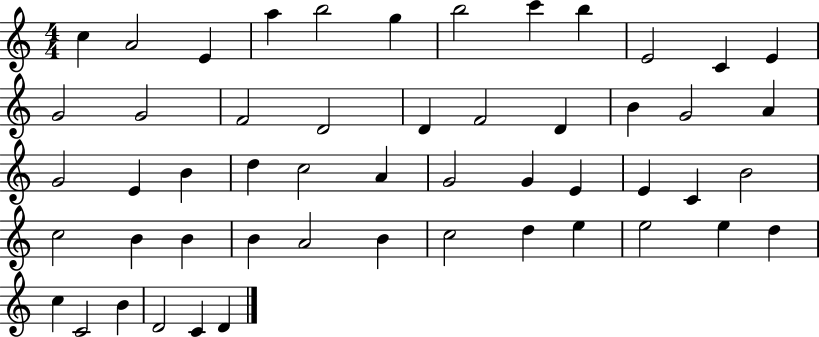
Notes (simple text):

C5/q A4/h E4/q A5/q B5/h G5/q B5/h C6/q B5/q E4/h C4/q E4/q G4/h G4/h F4/h D4/h D4/q F4/h D4/q B4/q G4/h A4/q G4/h E4/q B4/q D5/q C5/h A4/q G4/h G4/q E4/q E4/q C4/q B4/h C5/h B4/q B4/q B4/q A4/h B4/q C5/h D5/q E5/q E5/h E5/q D5/q C5/q C4/h B4/q D4/h C4/q D4/q